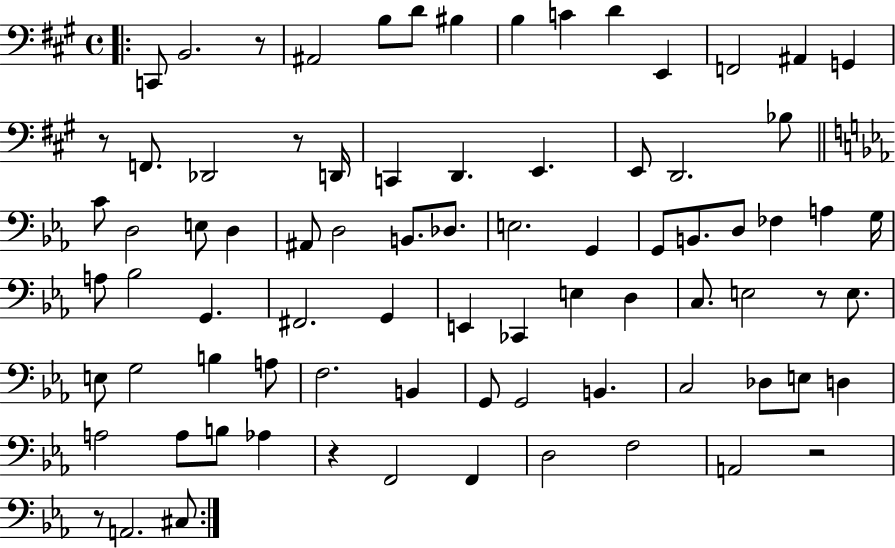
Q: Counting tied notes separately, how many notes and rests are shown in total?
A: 81